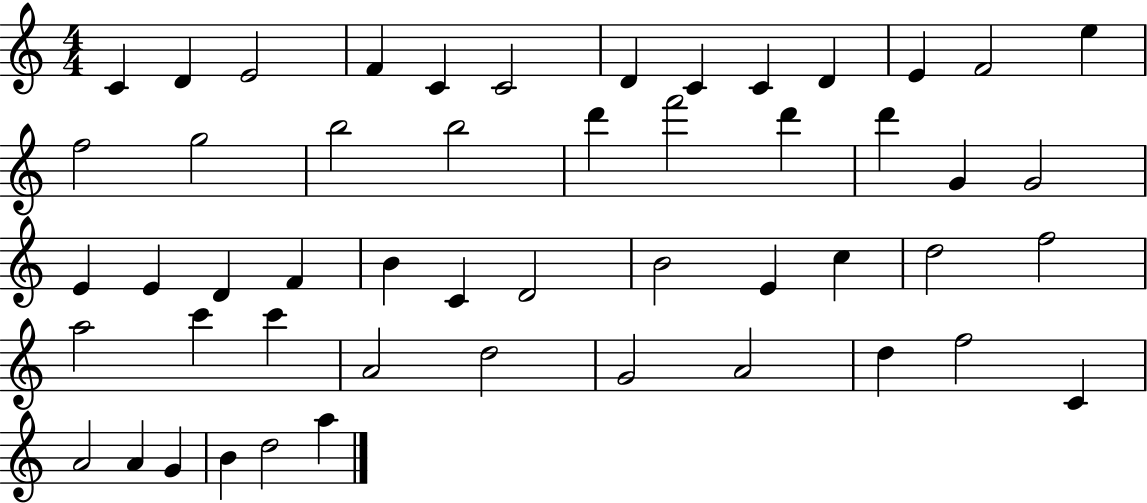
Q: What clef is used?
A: treble